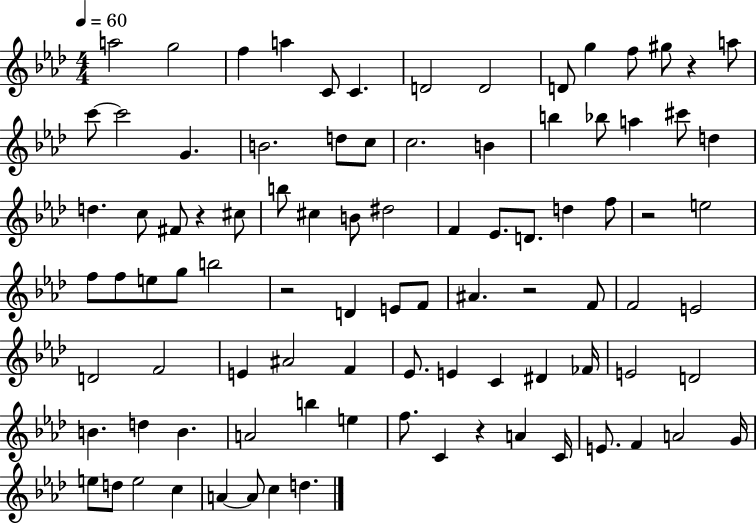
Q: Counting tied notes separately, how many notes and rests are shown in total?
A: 92